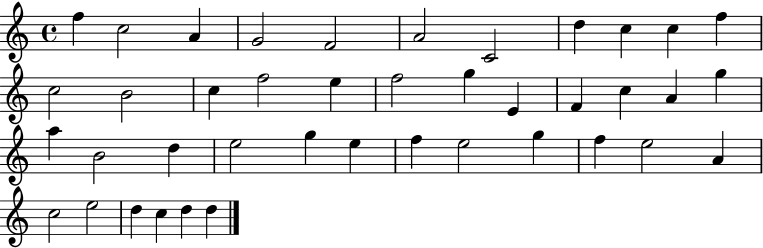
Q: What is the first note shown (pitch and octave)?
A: F5